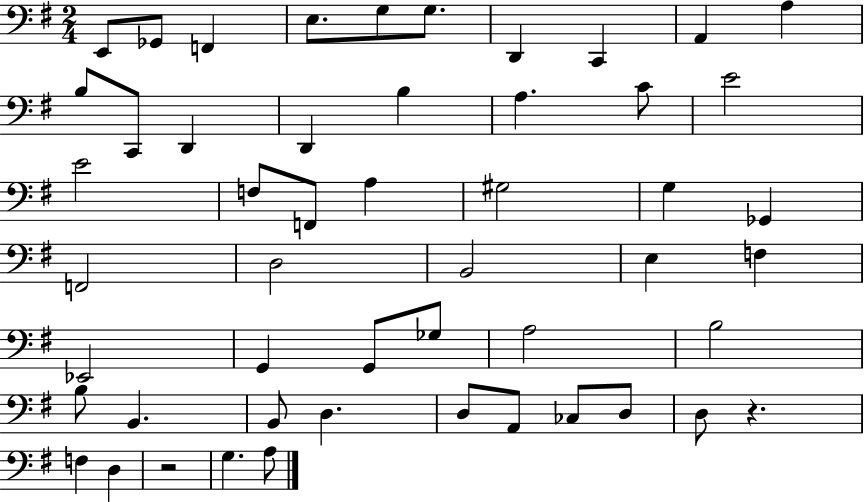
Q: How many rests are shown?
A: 2